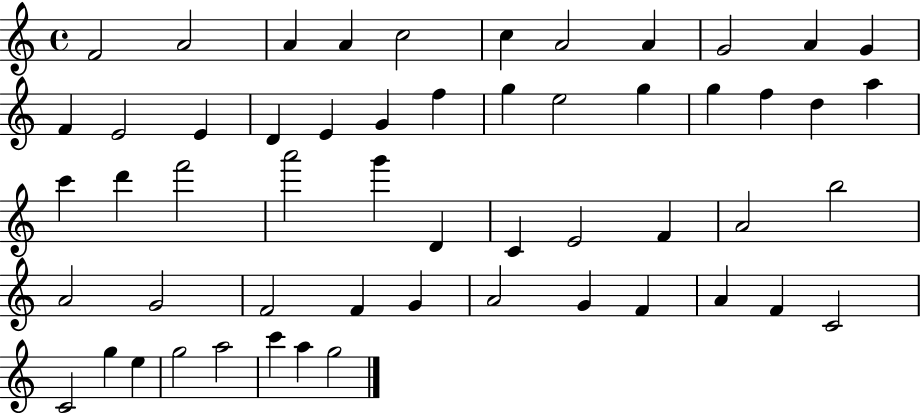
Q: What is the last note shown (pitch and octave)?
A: G5